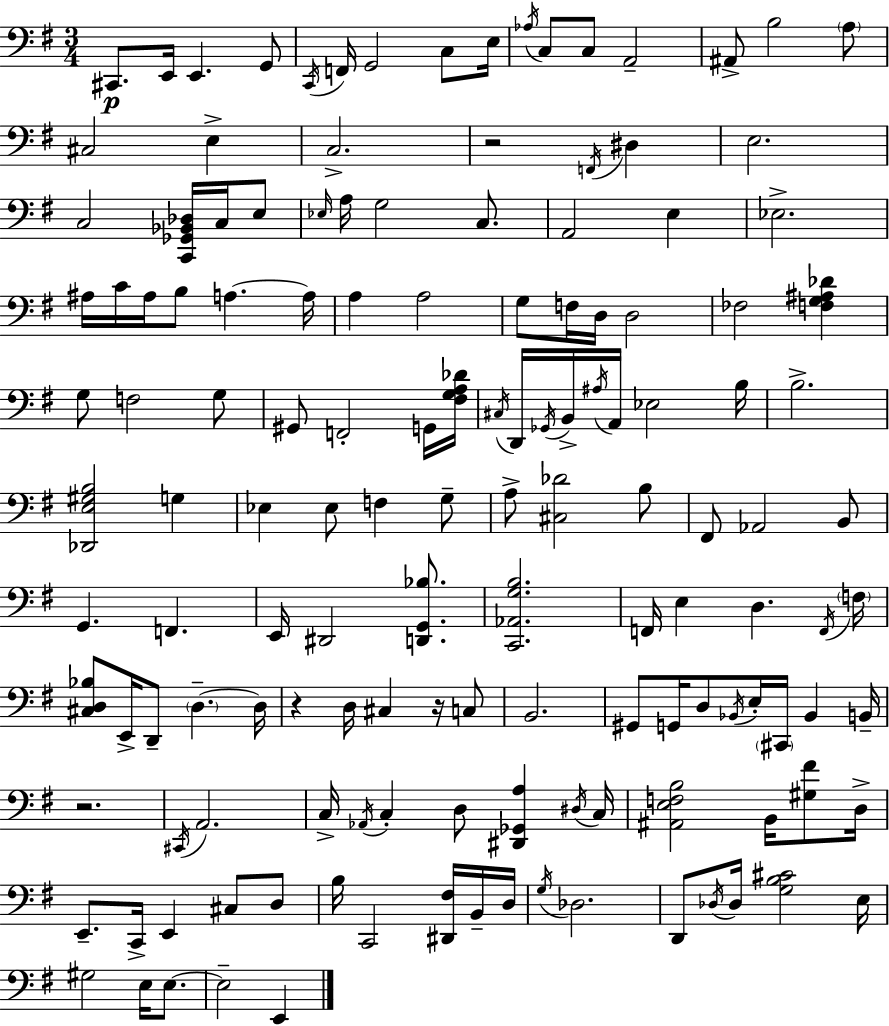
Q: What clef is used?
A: bass